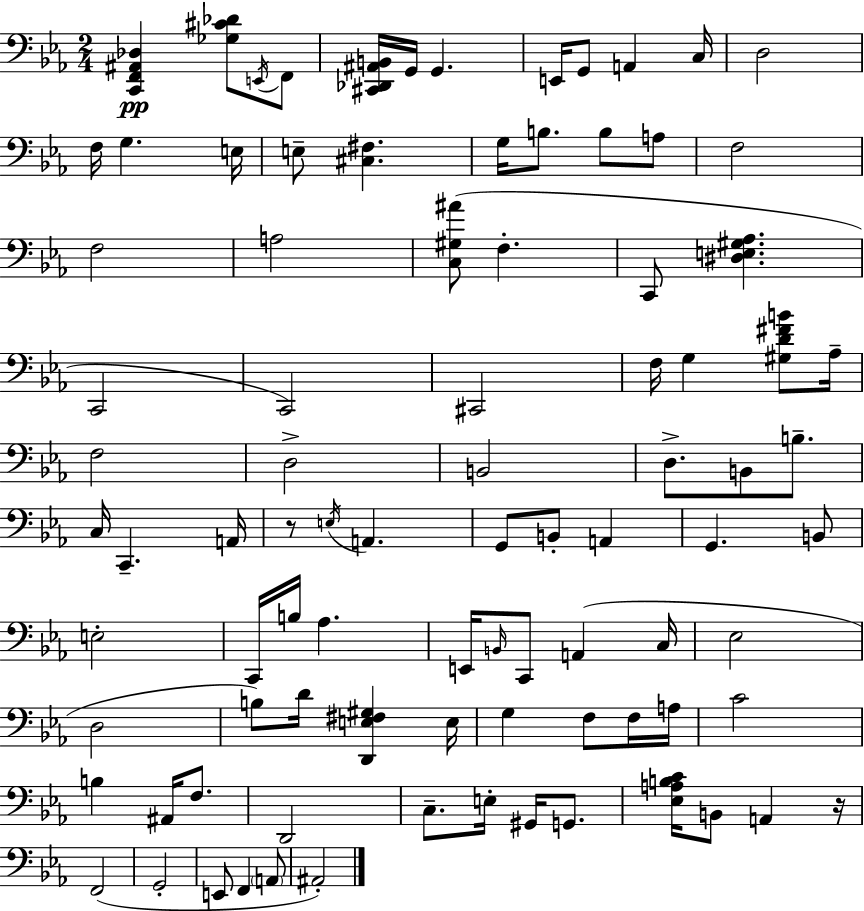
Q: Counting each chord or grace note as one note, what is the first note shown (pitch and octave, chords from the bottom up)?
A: [C2,F2,A#2,Db3]